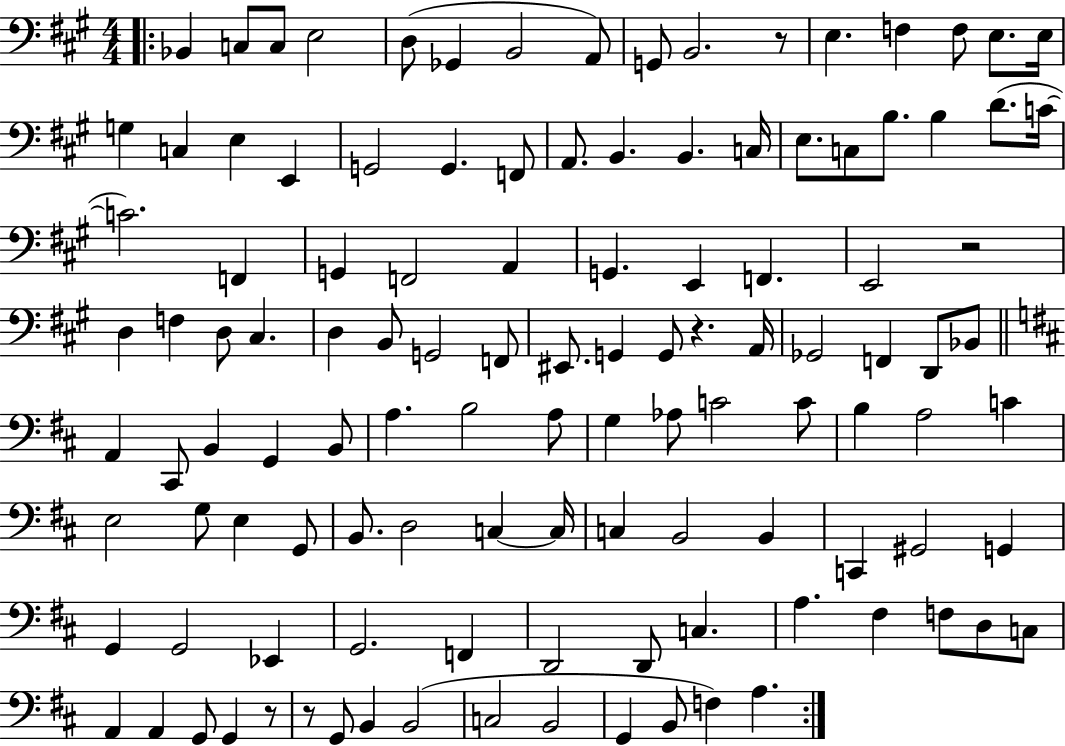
Bb2/q C3/e C3/e E3/h D3/e Gb2/q B2/h A2/e G2/e B2/h. R/e E3/q. F3/q F3/e E3/e. E3/s G3/q C3/q E3/q E2/q G2/h G2/q. F2/e A2/e. B2/q. B2/q. C3/s E3/e. C3/e B3/e. B3/q D4/e. C4/s C4/h. F2/q G2/q F2/h A2/q G2/q. E2/q F2/q. E2/h R/h D3/q F3/q D3/e C#3/q. D3/q B2/e G2/h F2/e E#2/e. G2/q G2/e R/q. A2/s Gb2/h F2/q D2/e Bb2/e A2/q C#2/e B2/q G2/q B2/e A3/q. B3/h A3/e G3/q Ab3/e C4/h C4/e B3/q A3/h C4/q E3/h G3/e E3/q G2/e B2/e. D3/h C3/q C3/s C3/q B2/h B2/q C2/q G#2/h G2/q G2/q G2/h Eb2/q G2/h. F2/q D2/h D2/e C3/q. A3/q. F#3/q F3/e D3/e C3/e A2/q A2/q G2/e G2/q R/e R/e G2/e B2/q B2/h C3/h B2/h G2/q B2/e F3/q A3/q.